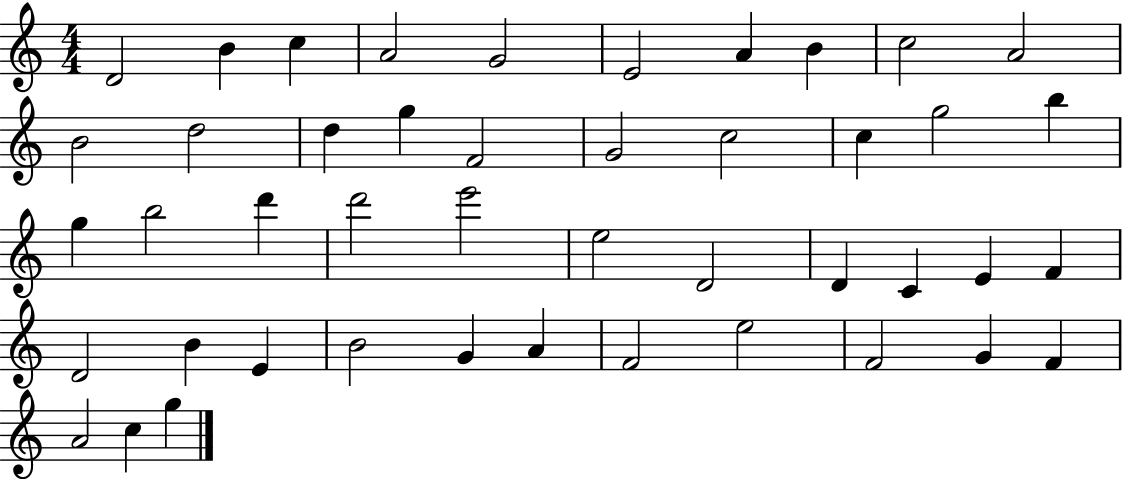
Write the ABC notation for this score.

X:1
T:
M:4/4
L:1/8
K:C
D4 B2 c2 | A4 G4 | E4 A2 B2 | c4 A4 |
B4 d4 | d2 g2 F4 | G4 c4 | c2 g4 b2 |
g2 b4 d'2 | d'4 e'4 | e4 D4 | D2 C2 E2 F2 |
D4 B2 E2 | B4 G2 A2 | F4 e4 | F4 G2 F2 |
A4 c2 g2 |]